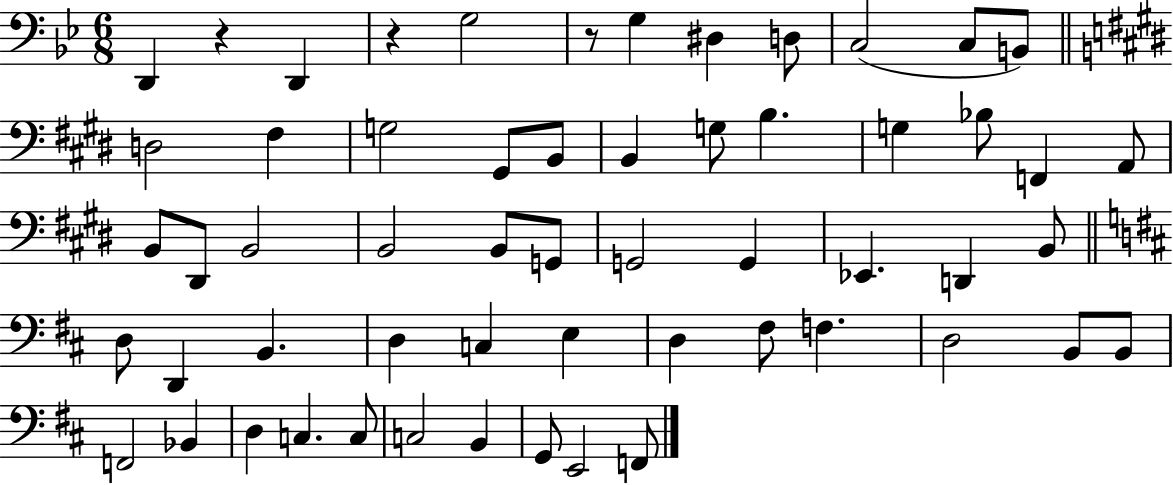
{
  \clef bass
  \numericTimeSignature
  \time 6/8
  \key bes \major
  d,4 r4 d,4 | r4 g2 | r8 g4 dis4 d8 | c2( c8 b,8) | \break \bar "||" \break \key e \major d2 fis4 | g2 gis,8 b,8 | b,4 g8 b4. | g4 bes8 f,4 a,8 | \break b,8 dis,8 b,2 | b,2 b,8 g,8 | g,2 g,4 | ees,4. d,4 b,8 | \break \bar "||" \break \key d \major d8 d,4 b,4. | d4 c4 e4 | d4 fis8 f4. | d2 b,8 b,8 | \break f,2 bes,4 | d4 c4. c8 | c2 b,4 | g,8 e,2 f,8 | \break \bar "|."
}